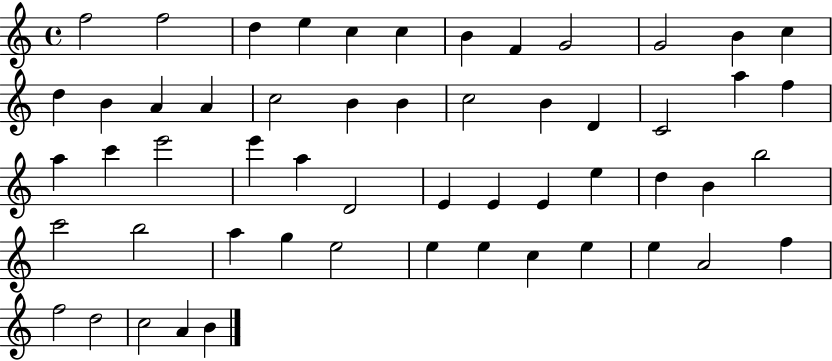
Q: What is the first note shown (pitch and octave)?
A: F5